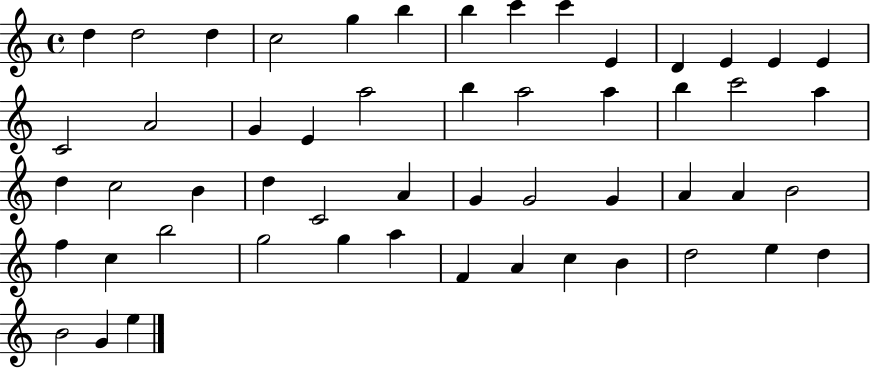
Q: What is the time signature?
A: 4/4